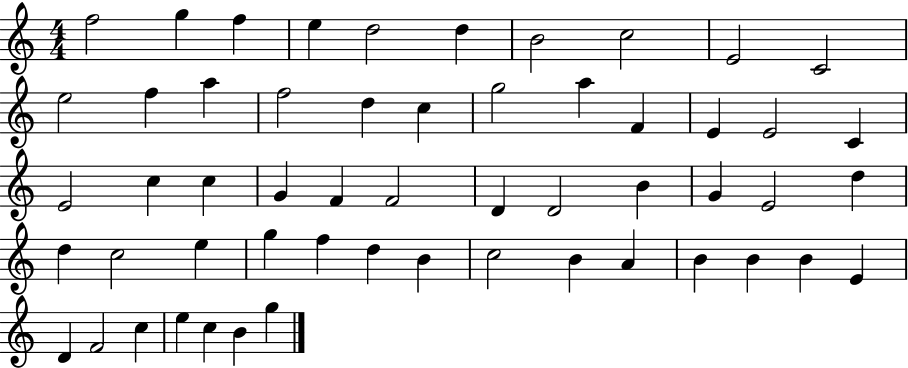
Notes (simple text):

F5/h G5/q F5/q E5/q D5/h D5/q B4/h C5/h E4/h C4/h E5/h F5/q A5/q F5/h D5/q C5/q G5/h A5/q F4/q E4/q E4/h C4/q E4/h C5/q C5/q G4/q F4/q F4/h D4/q D4/h B4/q G4/q E4/h D5/q D5/q C5/h E5/q G5/q F5/q D5/q B4/q C5/h B4/q A4/q B4/q B4/q B4/q E4/q D4/q F4/h C5/q E5/q C5/q B4/q G5/q